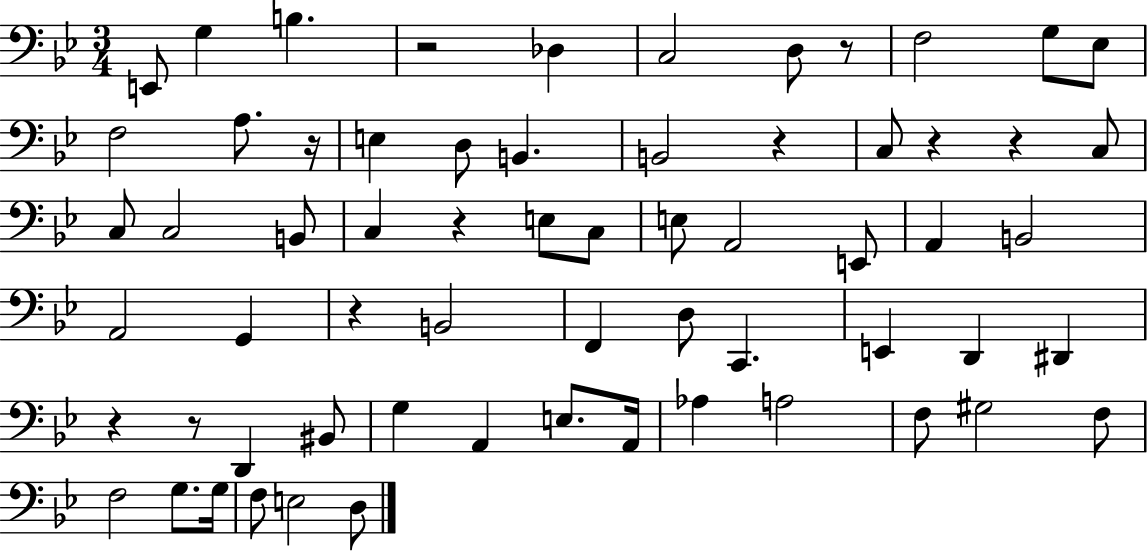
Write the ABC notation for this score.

X:1
T:
M:3/4
L:1/8
K:Bb clef=bass
=E,, G,2 =B,3 | z4 _D,2 | C,4 D, z | F,4 G, E, |
F,4 A,3/2 z/2 | =E,2 D, =B,,3 | =B,,4 z2 | C, z2 z2 C, |
C, C,4 =B,, | C,2 z2 =E, C, | =E, A,,4 =E,, | A,,2 =B,,4 |
A,,4 G,,2 | z2 =B,,4 | F,,2 D, C,,3 | =E,,2 D,,2 ^D,,2 |
z2 z D,,2 ^B,, | G,2 A,,2 =E,3/2 A,,/2 | _A,2 =A,4 | F, ^G,4 F, |
F,4 G,3/2 G,/2 | F, =E,4 D, |]